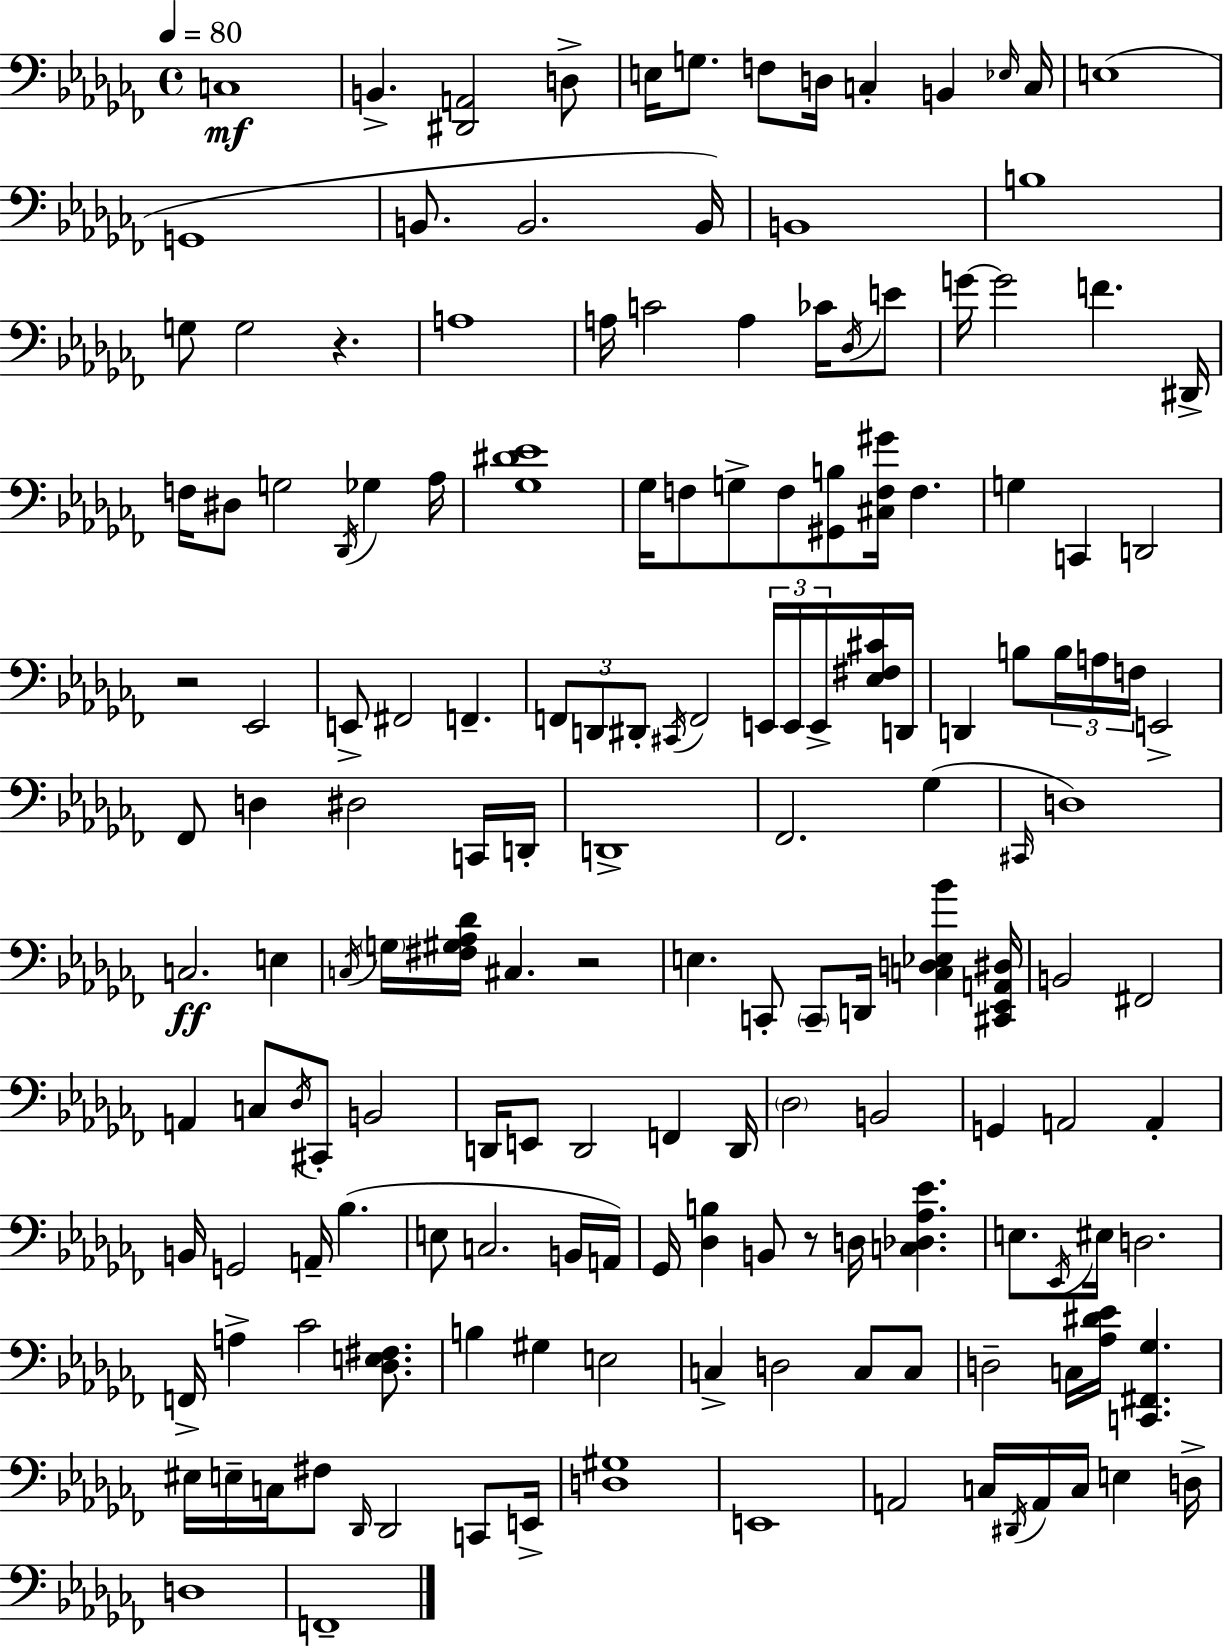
X:1
T:
M:C
L:1/8
Q:1/4=80
K:Abm clef=bass
!mf!=C,8 | !accent!=B,,3 [^D,,=A,,]4 !accent!=D, | =E,/2 =G,3/2 =F, =D,/2 .=C,2 =B,,2 {_E,/2} =C,/2 | (=E,8 |
=G,,8 | =B,,3/2 =B,,6 =B,,/2) | =B,,8 | =B,8 |
=G, =G,4 z3 | =A,8 | =A,/2 =C4 =A,2 _C/2 {/D,/2} =E | =G/2- =G4 =F3 !accent!^D,,/2 |
=F,/2 ^D, =G,4 {/_D,,/2} _G,2 A,/2 | [G,^DE]8 | G,/2 =F, !accent!=G, =F, [^G,,=B,] [^C,=F,^G]/2 =F,3 | =G,2 =C,,2 =D,,4 |
z4 E,,4 | !accent!=E,, ^F,,4 !tenuto!=F,,3 | (3=F,, =D,, .^D,, {/^C,,/2} =F,,4 (3=E,,/2 =E,,/2 !accent!=E,,/2 [_E,^F,^C]/2 =D,,/2 | =D,,2 =B, (3=B,/2 =A,/2 =F,/2 !accent!=E,,4 |
F,, =D,2 ^D,4 =C,,/2 .=D,,/2 | !accent!=D,,8 | F,,6 (G,2 | {^C,,/2} =D,8) |
!ff!=C,6 =E,2 | {/=C,/2} =G,/2 [^F,^G,A,D]/2 ^C,3 z4 | =E,3 .=C,, !tenuto!=C,, =D,,/2 [=C,=D,_E,B]2 [^C,,_E,,=A,,^D,]/2 | =B,,4 ^F,,4 |
=A,,2 =C, {/D,/2} .^C,, =B,,4 | =D,,/2 =E,, =D,,4 =F,,2 =D,,/2 | D,4 =B,,4 | =G,,2 =A,,4 .=A,,2 |
=B,,/2 =G,,4 !tenuto!=A,,/2 (_B,3 | =E, =C,6 =B,,/2 =A,,/2) | G,,/2 [D,=B,]2 =B,, z =D,/2 [=C,_D,A,E]3 | =E,3/2 {/_E,,/2} ^E,/2 =D,6 |
!accent!=F,,/2 !accent!=A,2 C4 [D,=E,^F,]3/2 | =B,2 ^G,2 =E,4 | !accent!=C,2 =D,4 =C, =C, | !tenuto!=D,4 =C,/2 [A,^DE]/2 [=C,,^F,,G,]3 |
^E,/2 !tenuto!=E,/2 =C,/2 ^F, {D,,/2} D,,4 =C,, !accent!=E,,/2 | [=D,^G,]8 | =E,,8 | =A,,4 =C,/2 {/^D,,/2} =A,,/2 =C,/2 =E,2 !accent!=D,/2 |
=D,8 | !tenuto!=F,,8 |]